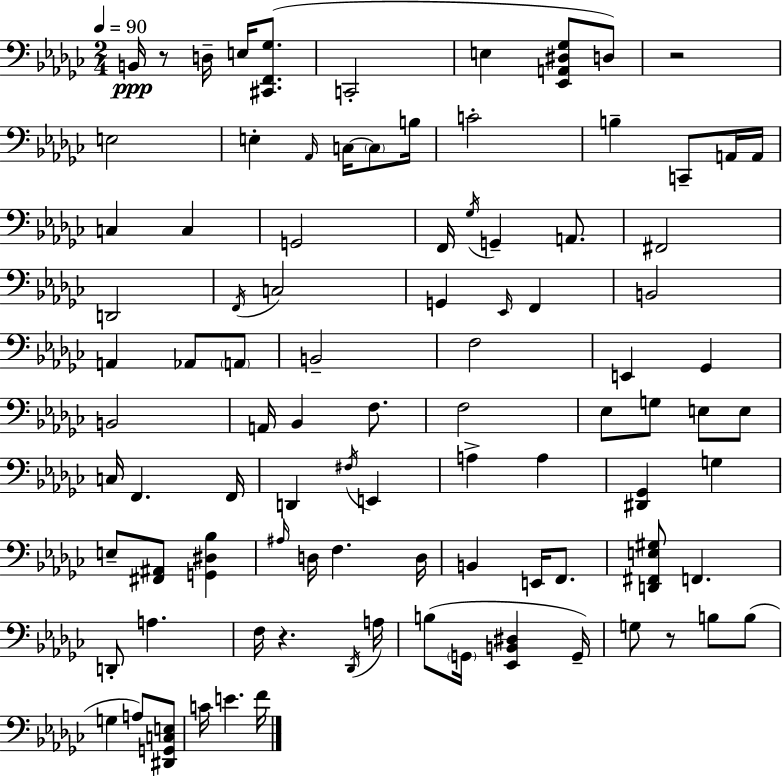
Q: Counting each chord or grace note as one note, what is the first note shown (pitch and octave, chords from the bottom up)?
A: B2